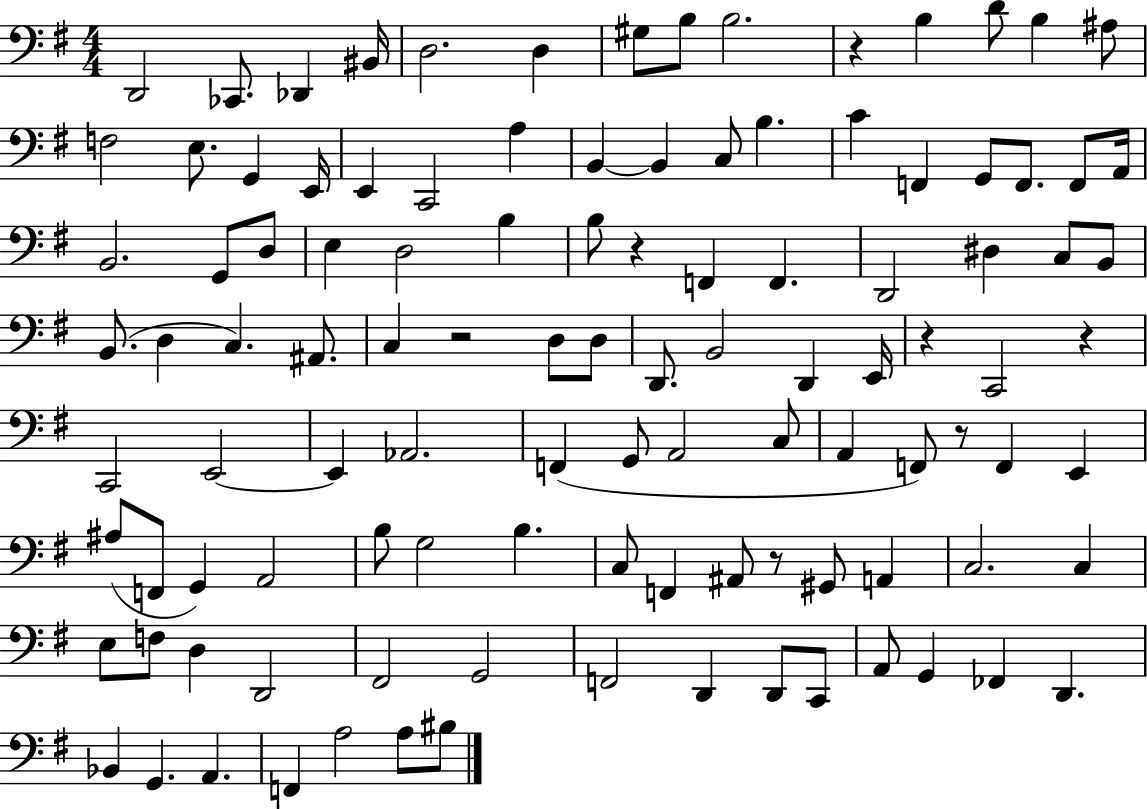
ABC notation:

X:1
T:
M:4/4
L:1/8
K:G clef=bass
D,,4 _C,,3/2 _D,,2 ^B,,/2 | D,6 D,2 | ^G, B, B,6 | z2 B,2 D B,2 ^A, |
=F,4 E,3/2 G,,2 E,,/2 | E,,2 C,,4 A,2 | B,,2- B,,2 C, B,3 | C2 =F,,2 G,, =F,,3/2 =F,, A,,/2 |
B,,6 G,, D, | E,2 D,4 B,2 | B, z2 =F,,2 =F,,3 | D,,4 ^D,2 C, B,, |
(B,,3/2 D,2 C,3) ^A,,3/2 | C,2 z4 D, D, | D,,3/2 B,,4 D,,2 E,,/2 | z2 C,,4 z2 |
C,,4 E,,4- | E,,2 _A,,6 | (=F,,2 G,, A,,4 C, | A,,2 =F,,) z =F,,2 E,,2 |
(^A, =F,, G,,2) =A,,4 | B, G,4 B,3 | C, =F,,2 ^A,, z ^G,, =A,,2 | C,6 C,2 |
E, =F, D,2 D,,4 | F,,4 G,,4 | =F,,4 D,,2 D,, C,, | A,, G,,2 _F,,2 D,,3 |
_B,,2 G,,3 A,,3 | =F,,2 A,4 A, ^B, |]